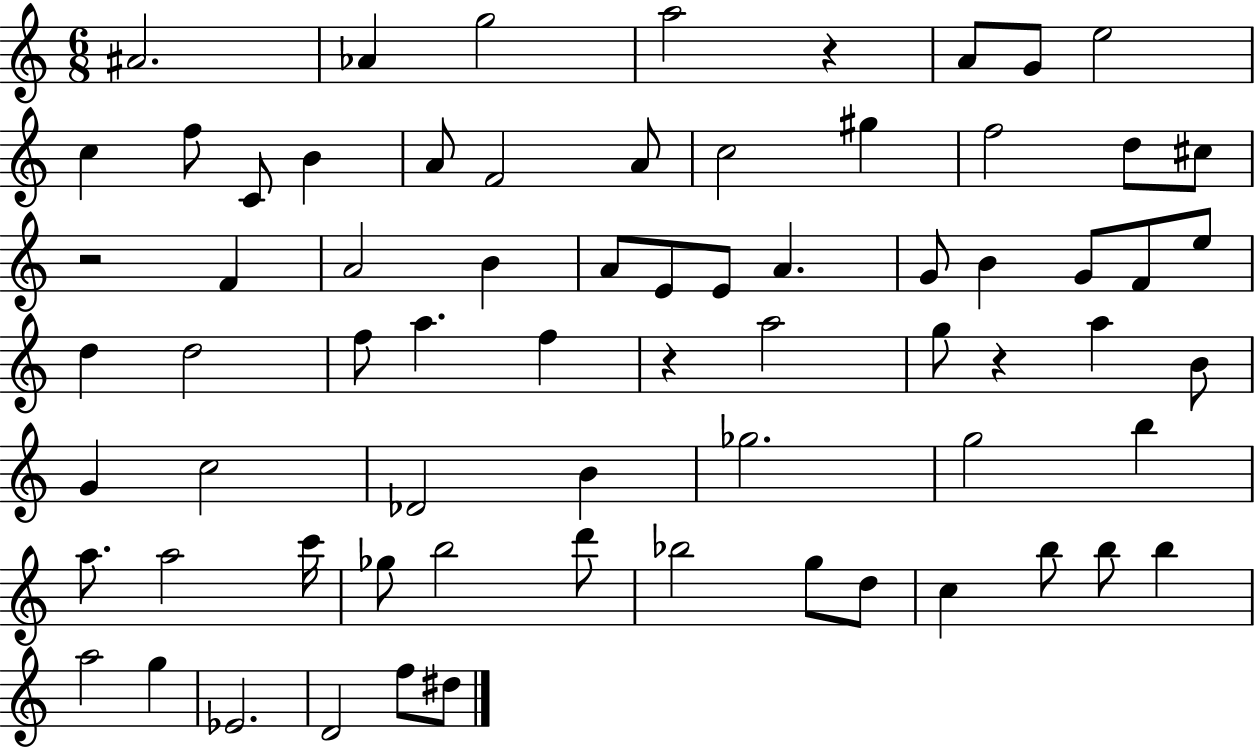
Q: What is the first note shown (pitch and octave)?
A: A#4